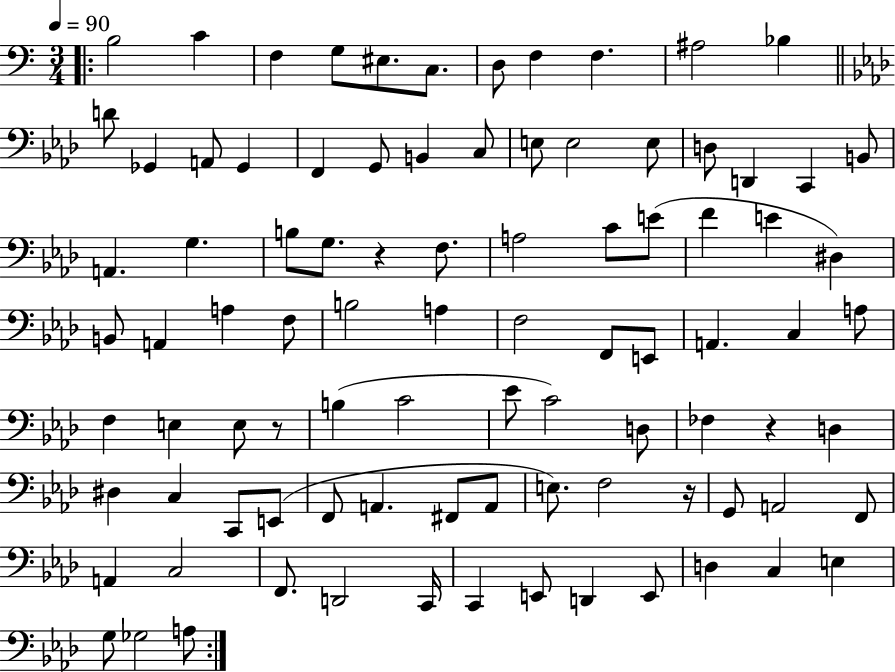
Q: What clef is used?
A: bass